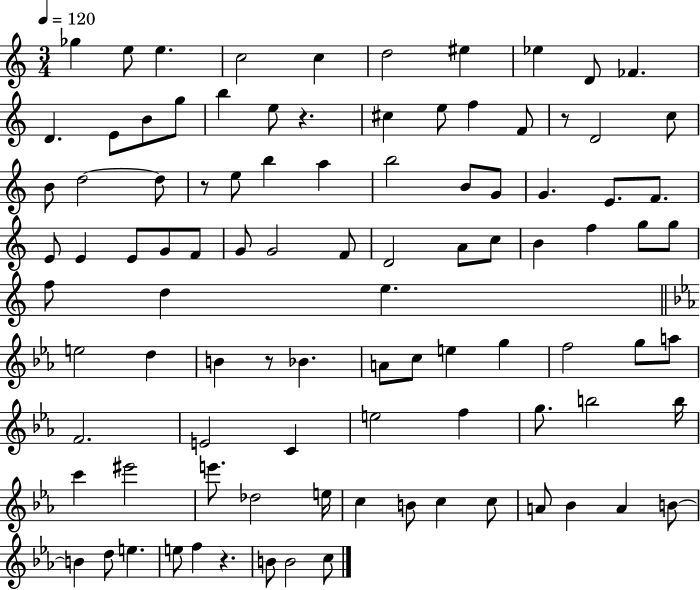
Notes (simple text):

Gb5/q E5/e E5/q. C5/h C5/q D5/h E#5/q Eb5/q D4/e Fb4/q. D4/q. E4/e B4/e G5/e B5/q E5/e R/q. C#5/q E5/e F5/q F4/e R/e D4/h C5/e B4/e D5/h D5/e R/e E5/e B5/q A5/q B5/h B4/e G4/e G4/q. E4/e. F4/e. E4/e E4/q E4/e G4/e F4/e G4/e G4/h F4/e D4/h A4/e C5/e B4/q F5/q G5/e G5/e F5/e D5/q E5/q. E5/h D5/q B4/q R/e Bb4/q. A4/e C5/e E5/q G5/q F5/h G5/e A5/e F4/h. E4/h C4/q E5/h F5/q G5/e. B5/h B5/s C6/q E#6/h E6/e. Db5/h E5/s C5/q B4/e C5/q C5/e A4/e Bb4/q A4/q B4/e B4/q D5/e E5/q. E5/e F5/q R/q. B4/e B4/h C5/e